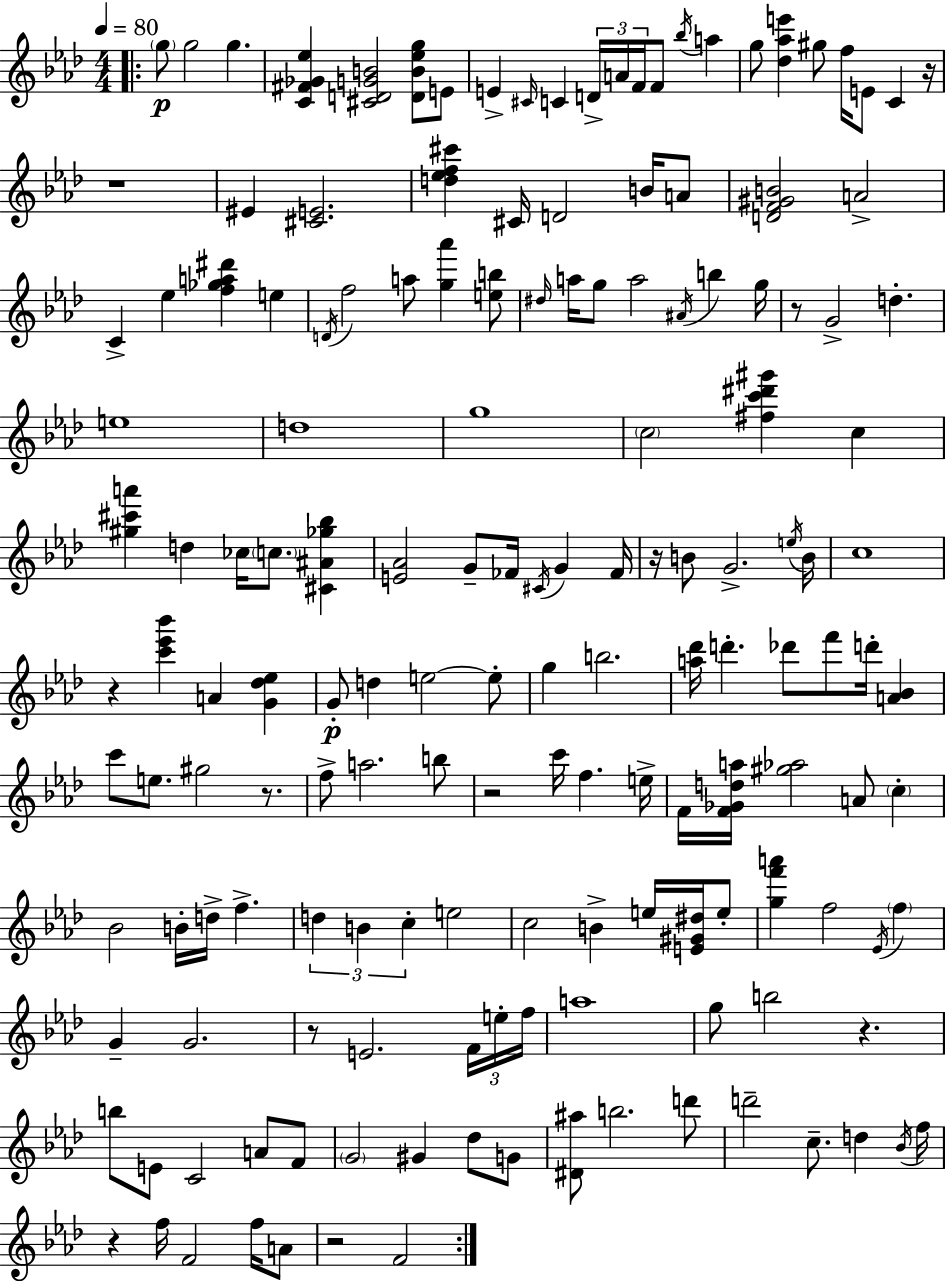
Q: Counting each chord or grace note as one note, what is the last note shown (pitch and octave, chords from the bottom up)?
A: F4